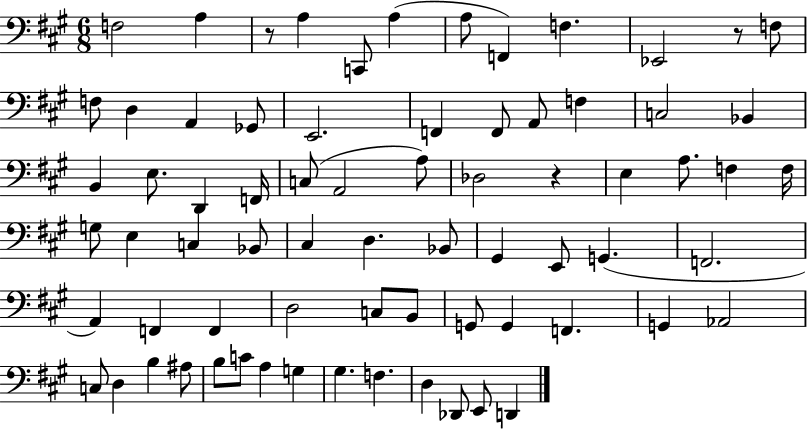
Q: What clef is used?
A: bass